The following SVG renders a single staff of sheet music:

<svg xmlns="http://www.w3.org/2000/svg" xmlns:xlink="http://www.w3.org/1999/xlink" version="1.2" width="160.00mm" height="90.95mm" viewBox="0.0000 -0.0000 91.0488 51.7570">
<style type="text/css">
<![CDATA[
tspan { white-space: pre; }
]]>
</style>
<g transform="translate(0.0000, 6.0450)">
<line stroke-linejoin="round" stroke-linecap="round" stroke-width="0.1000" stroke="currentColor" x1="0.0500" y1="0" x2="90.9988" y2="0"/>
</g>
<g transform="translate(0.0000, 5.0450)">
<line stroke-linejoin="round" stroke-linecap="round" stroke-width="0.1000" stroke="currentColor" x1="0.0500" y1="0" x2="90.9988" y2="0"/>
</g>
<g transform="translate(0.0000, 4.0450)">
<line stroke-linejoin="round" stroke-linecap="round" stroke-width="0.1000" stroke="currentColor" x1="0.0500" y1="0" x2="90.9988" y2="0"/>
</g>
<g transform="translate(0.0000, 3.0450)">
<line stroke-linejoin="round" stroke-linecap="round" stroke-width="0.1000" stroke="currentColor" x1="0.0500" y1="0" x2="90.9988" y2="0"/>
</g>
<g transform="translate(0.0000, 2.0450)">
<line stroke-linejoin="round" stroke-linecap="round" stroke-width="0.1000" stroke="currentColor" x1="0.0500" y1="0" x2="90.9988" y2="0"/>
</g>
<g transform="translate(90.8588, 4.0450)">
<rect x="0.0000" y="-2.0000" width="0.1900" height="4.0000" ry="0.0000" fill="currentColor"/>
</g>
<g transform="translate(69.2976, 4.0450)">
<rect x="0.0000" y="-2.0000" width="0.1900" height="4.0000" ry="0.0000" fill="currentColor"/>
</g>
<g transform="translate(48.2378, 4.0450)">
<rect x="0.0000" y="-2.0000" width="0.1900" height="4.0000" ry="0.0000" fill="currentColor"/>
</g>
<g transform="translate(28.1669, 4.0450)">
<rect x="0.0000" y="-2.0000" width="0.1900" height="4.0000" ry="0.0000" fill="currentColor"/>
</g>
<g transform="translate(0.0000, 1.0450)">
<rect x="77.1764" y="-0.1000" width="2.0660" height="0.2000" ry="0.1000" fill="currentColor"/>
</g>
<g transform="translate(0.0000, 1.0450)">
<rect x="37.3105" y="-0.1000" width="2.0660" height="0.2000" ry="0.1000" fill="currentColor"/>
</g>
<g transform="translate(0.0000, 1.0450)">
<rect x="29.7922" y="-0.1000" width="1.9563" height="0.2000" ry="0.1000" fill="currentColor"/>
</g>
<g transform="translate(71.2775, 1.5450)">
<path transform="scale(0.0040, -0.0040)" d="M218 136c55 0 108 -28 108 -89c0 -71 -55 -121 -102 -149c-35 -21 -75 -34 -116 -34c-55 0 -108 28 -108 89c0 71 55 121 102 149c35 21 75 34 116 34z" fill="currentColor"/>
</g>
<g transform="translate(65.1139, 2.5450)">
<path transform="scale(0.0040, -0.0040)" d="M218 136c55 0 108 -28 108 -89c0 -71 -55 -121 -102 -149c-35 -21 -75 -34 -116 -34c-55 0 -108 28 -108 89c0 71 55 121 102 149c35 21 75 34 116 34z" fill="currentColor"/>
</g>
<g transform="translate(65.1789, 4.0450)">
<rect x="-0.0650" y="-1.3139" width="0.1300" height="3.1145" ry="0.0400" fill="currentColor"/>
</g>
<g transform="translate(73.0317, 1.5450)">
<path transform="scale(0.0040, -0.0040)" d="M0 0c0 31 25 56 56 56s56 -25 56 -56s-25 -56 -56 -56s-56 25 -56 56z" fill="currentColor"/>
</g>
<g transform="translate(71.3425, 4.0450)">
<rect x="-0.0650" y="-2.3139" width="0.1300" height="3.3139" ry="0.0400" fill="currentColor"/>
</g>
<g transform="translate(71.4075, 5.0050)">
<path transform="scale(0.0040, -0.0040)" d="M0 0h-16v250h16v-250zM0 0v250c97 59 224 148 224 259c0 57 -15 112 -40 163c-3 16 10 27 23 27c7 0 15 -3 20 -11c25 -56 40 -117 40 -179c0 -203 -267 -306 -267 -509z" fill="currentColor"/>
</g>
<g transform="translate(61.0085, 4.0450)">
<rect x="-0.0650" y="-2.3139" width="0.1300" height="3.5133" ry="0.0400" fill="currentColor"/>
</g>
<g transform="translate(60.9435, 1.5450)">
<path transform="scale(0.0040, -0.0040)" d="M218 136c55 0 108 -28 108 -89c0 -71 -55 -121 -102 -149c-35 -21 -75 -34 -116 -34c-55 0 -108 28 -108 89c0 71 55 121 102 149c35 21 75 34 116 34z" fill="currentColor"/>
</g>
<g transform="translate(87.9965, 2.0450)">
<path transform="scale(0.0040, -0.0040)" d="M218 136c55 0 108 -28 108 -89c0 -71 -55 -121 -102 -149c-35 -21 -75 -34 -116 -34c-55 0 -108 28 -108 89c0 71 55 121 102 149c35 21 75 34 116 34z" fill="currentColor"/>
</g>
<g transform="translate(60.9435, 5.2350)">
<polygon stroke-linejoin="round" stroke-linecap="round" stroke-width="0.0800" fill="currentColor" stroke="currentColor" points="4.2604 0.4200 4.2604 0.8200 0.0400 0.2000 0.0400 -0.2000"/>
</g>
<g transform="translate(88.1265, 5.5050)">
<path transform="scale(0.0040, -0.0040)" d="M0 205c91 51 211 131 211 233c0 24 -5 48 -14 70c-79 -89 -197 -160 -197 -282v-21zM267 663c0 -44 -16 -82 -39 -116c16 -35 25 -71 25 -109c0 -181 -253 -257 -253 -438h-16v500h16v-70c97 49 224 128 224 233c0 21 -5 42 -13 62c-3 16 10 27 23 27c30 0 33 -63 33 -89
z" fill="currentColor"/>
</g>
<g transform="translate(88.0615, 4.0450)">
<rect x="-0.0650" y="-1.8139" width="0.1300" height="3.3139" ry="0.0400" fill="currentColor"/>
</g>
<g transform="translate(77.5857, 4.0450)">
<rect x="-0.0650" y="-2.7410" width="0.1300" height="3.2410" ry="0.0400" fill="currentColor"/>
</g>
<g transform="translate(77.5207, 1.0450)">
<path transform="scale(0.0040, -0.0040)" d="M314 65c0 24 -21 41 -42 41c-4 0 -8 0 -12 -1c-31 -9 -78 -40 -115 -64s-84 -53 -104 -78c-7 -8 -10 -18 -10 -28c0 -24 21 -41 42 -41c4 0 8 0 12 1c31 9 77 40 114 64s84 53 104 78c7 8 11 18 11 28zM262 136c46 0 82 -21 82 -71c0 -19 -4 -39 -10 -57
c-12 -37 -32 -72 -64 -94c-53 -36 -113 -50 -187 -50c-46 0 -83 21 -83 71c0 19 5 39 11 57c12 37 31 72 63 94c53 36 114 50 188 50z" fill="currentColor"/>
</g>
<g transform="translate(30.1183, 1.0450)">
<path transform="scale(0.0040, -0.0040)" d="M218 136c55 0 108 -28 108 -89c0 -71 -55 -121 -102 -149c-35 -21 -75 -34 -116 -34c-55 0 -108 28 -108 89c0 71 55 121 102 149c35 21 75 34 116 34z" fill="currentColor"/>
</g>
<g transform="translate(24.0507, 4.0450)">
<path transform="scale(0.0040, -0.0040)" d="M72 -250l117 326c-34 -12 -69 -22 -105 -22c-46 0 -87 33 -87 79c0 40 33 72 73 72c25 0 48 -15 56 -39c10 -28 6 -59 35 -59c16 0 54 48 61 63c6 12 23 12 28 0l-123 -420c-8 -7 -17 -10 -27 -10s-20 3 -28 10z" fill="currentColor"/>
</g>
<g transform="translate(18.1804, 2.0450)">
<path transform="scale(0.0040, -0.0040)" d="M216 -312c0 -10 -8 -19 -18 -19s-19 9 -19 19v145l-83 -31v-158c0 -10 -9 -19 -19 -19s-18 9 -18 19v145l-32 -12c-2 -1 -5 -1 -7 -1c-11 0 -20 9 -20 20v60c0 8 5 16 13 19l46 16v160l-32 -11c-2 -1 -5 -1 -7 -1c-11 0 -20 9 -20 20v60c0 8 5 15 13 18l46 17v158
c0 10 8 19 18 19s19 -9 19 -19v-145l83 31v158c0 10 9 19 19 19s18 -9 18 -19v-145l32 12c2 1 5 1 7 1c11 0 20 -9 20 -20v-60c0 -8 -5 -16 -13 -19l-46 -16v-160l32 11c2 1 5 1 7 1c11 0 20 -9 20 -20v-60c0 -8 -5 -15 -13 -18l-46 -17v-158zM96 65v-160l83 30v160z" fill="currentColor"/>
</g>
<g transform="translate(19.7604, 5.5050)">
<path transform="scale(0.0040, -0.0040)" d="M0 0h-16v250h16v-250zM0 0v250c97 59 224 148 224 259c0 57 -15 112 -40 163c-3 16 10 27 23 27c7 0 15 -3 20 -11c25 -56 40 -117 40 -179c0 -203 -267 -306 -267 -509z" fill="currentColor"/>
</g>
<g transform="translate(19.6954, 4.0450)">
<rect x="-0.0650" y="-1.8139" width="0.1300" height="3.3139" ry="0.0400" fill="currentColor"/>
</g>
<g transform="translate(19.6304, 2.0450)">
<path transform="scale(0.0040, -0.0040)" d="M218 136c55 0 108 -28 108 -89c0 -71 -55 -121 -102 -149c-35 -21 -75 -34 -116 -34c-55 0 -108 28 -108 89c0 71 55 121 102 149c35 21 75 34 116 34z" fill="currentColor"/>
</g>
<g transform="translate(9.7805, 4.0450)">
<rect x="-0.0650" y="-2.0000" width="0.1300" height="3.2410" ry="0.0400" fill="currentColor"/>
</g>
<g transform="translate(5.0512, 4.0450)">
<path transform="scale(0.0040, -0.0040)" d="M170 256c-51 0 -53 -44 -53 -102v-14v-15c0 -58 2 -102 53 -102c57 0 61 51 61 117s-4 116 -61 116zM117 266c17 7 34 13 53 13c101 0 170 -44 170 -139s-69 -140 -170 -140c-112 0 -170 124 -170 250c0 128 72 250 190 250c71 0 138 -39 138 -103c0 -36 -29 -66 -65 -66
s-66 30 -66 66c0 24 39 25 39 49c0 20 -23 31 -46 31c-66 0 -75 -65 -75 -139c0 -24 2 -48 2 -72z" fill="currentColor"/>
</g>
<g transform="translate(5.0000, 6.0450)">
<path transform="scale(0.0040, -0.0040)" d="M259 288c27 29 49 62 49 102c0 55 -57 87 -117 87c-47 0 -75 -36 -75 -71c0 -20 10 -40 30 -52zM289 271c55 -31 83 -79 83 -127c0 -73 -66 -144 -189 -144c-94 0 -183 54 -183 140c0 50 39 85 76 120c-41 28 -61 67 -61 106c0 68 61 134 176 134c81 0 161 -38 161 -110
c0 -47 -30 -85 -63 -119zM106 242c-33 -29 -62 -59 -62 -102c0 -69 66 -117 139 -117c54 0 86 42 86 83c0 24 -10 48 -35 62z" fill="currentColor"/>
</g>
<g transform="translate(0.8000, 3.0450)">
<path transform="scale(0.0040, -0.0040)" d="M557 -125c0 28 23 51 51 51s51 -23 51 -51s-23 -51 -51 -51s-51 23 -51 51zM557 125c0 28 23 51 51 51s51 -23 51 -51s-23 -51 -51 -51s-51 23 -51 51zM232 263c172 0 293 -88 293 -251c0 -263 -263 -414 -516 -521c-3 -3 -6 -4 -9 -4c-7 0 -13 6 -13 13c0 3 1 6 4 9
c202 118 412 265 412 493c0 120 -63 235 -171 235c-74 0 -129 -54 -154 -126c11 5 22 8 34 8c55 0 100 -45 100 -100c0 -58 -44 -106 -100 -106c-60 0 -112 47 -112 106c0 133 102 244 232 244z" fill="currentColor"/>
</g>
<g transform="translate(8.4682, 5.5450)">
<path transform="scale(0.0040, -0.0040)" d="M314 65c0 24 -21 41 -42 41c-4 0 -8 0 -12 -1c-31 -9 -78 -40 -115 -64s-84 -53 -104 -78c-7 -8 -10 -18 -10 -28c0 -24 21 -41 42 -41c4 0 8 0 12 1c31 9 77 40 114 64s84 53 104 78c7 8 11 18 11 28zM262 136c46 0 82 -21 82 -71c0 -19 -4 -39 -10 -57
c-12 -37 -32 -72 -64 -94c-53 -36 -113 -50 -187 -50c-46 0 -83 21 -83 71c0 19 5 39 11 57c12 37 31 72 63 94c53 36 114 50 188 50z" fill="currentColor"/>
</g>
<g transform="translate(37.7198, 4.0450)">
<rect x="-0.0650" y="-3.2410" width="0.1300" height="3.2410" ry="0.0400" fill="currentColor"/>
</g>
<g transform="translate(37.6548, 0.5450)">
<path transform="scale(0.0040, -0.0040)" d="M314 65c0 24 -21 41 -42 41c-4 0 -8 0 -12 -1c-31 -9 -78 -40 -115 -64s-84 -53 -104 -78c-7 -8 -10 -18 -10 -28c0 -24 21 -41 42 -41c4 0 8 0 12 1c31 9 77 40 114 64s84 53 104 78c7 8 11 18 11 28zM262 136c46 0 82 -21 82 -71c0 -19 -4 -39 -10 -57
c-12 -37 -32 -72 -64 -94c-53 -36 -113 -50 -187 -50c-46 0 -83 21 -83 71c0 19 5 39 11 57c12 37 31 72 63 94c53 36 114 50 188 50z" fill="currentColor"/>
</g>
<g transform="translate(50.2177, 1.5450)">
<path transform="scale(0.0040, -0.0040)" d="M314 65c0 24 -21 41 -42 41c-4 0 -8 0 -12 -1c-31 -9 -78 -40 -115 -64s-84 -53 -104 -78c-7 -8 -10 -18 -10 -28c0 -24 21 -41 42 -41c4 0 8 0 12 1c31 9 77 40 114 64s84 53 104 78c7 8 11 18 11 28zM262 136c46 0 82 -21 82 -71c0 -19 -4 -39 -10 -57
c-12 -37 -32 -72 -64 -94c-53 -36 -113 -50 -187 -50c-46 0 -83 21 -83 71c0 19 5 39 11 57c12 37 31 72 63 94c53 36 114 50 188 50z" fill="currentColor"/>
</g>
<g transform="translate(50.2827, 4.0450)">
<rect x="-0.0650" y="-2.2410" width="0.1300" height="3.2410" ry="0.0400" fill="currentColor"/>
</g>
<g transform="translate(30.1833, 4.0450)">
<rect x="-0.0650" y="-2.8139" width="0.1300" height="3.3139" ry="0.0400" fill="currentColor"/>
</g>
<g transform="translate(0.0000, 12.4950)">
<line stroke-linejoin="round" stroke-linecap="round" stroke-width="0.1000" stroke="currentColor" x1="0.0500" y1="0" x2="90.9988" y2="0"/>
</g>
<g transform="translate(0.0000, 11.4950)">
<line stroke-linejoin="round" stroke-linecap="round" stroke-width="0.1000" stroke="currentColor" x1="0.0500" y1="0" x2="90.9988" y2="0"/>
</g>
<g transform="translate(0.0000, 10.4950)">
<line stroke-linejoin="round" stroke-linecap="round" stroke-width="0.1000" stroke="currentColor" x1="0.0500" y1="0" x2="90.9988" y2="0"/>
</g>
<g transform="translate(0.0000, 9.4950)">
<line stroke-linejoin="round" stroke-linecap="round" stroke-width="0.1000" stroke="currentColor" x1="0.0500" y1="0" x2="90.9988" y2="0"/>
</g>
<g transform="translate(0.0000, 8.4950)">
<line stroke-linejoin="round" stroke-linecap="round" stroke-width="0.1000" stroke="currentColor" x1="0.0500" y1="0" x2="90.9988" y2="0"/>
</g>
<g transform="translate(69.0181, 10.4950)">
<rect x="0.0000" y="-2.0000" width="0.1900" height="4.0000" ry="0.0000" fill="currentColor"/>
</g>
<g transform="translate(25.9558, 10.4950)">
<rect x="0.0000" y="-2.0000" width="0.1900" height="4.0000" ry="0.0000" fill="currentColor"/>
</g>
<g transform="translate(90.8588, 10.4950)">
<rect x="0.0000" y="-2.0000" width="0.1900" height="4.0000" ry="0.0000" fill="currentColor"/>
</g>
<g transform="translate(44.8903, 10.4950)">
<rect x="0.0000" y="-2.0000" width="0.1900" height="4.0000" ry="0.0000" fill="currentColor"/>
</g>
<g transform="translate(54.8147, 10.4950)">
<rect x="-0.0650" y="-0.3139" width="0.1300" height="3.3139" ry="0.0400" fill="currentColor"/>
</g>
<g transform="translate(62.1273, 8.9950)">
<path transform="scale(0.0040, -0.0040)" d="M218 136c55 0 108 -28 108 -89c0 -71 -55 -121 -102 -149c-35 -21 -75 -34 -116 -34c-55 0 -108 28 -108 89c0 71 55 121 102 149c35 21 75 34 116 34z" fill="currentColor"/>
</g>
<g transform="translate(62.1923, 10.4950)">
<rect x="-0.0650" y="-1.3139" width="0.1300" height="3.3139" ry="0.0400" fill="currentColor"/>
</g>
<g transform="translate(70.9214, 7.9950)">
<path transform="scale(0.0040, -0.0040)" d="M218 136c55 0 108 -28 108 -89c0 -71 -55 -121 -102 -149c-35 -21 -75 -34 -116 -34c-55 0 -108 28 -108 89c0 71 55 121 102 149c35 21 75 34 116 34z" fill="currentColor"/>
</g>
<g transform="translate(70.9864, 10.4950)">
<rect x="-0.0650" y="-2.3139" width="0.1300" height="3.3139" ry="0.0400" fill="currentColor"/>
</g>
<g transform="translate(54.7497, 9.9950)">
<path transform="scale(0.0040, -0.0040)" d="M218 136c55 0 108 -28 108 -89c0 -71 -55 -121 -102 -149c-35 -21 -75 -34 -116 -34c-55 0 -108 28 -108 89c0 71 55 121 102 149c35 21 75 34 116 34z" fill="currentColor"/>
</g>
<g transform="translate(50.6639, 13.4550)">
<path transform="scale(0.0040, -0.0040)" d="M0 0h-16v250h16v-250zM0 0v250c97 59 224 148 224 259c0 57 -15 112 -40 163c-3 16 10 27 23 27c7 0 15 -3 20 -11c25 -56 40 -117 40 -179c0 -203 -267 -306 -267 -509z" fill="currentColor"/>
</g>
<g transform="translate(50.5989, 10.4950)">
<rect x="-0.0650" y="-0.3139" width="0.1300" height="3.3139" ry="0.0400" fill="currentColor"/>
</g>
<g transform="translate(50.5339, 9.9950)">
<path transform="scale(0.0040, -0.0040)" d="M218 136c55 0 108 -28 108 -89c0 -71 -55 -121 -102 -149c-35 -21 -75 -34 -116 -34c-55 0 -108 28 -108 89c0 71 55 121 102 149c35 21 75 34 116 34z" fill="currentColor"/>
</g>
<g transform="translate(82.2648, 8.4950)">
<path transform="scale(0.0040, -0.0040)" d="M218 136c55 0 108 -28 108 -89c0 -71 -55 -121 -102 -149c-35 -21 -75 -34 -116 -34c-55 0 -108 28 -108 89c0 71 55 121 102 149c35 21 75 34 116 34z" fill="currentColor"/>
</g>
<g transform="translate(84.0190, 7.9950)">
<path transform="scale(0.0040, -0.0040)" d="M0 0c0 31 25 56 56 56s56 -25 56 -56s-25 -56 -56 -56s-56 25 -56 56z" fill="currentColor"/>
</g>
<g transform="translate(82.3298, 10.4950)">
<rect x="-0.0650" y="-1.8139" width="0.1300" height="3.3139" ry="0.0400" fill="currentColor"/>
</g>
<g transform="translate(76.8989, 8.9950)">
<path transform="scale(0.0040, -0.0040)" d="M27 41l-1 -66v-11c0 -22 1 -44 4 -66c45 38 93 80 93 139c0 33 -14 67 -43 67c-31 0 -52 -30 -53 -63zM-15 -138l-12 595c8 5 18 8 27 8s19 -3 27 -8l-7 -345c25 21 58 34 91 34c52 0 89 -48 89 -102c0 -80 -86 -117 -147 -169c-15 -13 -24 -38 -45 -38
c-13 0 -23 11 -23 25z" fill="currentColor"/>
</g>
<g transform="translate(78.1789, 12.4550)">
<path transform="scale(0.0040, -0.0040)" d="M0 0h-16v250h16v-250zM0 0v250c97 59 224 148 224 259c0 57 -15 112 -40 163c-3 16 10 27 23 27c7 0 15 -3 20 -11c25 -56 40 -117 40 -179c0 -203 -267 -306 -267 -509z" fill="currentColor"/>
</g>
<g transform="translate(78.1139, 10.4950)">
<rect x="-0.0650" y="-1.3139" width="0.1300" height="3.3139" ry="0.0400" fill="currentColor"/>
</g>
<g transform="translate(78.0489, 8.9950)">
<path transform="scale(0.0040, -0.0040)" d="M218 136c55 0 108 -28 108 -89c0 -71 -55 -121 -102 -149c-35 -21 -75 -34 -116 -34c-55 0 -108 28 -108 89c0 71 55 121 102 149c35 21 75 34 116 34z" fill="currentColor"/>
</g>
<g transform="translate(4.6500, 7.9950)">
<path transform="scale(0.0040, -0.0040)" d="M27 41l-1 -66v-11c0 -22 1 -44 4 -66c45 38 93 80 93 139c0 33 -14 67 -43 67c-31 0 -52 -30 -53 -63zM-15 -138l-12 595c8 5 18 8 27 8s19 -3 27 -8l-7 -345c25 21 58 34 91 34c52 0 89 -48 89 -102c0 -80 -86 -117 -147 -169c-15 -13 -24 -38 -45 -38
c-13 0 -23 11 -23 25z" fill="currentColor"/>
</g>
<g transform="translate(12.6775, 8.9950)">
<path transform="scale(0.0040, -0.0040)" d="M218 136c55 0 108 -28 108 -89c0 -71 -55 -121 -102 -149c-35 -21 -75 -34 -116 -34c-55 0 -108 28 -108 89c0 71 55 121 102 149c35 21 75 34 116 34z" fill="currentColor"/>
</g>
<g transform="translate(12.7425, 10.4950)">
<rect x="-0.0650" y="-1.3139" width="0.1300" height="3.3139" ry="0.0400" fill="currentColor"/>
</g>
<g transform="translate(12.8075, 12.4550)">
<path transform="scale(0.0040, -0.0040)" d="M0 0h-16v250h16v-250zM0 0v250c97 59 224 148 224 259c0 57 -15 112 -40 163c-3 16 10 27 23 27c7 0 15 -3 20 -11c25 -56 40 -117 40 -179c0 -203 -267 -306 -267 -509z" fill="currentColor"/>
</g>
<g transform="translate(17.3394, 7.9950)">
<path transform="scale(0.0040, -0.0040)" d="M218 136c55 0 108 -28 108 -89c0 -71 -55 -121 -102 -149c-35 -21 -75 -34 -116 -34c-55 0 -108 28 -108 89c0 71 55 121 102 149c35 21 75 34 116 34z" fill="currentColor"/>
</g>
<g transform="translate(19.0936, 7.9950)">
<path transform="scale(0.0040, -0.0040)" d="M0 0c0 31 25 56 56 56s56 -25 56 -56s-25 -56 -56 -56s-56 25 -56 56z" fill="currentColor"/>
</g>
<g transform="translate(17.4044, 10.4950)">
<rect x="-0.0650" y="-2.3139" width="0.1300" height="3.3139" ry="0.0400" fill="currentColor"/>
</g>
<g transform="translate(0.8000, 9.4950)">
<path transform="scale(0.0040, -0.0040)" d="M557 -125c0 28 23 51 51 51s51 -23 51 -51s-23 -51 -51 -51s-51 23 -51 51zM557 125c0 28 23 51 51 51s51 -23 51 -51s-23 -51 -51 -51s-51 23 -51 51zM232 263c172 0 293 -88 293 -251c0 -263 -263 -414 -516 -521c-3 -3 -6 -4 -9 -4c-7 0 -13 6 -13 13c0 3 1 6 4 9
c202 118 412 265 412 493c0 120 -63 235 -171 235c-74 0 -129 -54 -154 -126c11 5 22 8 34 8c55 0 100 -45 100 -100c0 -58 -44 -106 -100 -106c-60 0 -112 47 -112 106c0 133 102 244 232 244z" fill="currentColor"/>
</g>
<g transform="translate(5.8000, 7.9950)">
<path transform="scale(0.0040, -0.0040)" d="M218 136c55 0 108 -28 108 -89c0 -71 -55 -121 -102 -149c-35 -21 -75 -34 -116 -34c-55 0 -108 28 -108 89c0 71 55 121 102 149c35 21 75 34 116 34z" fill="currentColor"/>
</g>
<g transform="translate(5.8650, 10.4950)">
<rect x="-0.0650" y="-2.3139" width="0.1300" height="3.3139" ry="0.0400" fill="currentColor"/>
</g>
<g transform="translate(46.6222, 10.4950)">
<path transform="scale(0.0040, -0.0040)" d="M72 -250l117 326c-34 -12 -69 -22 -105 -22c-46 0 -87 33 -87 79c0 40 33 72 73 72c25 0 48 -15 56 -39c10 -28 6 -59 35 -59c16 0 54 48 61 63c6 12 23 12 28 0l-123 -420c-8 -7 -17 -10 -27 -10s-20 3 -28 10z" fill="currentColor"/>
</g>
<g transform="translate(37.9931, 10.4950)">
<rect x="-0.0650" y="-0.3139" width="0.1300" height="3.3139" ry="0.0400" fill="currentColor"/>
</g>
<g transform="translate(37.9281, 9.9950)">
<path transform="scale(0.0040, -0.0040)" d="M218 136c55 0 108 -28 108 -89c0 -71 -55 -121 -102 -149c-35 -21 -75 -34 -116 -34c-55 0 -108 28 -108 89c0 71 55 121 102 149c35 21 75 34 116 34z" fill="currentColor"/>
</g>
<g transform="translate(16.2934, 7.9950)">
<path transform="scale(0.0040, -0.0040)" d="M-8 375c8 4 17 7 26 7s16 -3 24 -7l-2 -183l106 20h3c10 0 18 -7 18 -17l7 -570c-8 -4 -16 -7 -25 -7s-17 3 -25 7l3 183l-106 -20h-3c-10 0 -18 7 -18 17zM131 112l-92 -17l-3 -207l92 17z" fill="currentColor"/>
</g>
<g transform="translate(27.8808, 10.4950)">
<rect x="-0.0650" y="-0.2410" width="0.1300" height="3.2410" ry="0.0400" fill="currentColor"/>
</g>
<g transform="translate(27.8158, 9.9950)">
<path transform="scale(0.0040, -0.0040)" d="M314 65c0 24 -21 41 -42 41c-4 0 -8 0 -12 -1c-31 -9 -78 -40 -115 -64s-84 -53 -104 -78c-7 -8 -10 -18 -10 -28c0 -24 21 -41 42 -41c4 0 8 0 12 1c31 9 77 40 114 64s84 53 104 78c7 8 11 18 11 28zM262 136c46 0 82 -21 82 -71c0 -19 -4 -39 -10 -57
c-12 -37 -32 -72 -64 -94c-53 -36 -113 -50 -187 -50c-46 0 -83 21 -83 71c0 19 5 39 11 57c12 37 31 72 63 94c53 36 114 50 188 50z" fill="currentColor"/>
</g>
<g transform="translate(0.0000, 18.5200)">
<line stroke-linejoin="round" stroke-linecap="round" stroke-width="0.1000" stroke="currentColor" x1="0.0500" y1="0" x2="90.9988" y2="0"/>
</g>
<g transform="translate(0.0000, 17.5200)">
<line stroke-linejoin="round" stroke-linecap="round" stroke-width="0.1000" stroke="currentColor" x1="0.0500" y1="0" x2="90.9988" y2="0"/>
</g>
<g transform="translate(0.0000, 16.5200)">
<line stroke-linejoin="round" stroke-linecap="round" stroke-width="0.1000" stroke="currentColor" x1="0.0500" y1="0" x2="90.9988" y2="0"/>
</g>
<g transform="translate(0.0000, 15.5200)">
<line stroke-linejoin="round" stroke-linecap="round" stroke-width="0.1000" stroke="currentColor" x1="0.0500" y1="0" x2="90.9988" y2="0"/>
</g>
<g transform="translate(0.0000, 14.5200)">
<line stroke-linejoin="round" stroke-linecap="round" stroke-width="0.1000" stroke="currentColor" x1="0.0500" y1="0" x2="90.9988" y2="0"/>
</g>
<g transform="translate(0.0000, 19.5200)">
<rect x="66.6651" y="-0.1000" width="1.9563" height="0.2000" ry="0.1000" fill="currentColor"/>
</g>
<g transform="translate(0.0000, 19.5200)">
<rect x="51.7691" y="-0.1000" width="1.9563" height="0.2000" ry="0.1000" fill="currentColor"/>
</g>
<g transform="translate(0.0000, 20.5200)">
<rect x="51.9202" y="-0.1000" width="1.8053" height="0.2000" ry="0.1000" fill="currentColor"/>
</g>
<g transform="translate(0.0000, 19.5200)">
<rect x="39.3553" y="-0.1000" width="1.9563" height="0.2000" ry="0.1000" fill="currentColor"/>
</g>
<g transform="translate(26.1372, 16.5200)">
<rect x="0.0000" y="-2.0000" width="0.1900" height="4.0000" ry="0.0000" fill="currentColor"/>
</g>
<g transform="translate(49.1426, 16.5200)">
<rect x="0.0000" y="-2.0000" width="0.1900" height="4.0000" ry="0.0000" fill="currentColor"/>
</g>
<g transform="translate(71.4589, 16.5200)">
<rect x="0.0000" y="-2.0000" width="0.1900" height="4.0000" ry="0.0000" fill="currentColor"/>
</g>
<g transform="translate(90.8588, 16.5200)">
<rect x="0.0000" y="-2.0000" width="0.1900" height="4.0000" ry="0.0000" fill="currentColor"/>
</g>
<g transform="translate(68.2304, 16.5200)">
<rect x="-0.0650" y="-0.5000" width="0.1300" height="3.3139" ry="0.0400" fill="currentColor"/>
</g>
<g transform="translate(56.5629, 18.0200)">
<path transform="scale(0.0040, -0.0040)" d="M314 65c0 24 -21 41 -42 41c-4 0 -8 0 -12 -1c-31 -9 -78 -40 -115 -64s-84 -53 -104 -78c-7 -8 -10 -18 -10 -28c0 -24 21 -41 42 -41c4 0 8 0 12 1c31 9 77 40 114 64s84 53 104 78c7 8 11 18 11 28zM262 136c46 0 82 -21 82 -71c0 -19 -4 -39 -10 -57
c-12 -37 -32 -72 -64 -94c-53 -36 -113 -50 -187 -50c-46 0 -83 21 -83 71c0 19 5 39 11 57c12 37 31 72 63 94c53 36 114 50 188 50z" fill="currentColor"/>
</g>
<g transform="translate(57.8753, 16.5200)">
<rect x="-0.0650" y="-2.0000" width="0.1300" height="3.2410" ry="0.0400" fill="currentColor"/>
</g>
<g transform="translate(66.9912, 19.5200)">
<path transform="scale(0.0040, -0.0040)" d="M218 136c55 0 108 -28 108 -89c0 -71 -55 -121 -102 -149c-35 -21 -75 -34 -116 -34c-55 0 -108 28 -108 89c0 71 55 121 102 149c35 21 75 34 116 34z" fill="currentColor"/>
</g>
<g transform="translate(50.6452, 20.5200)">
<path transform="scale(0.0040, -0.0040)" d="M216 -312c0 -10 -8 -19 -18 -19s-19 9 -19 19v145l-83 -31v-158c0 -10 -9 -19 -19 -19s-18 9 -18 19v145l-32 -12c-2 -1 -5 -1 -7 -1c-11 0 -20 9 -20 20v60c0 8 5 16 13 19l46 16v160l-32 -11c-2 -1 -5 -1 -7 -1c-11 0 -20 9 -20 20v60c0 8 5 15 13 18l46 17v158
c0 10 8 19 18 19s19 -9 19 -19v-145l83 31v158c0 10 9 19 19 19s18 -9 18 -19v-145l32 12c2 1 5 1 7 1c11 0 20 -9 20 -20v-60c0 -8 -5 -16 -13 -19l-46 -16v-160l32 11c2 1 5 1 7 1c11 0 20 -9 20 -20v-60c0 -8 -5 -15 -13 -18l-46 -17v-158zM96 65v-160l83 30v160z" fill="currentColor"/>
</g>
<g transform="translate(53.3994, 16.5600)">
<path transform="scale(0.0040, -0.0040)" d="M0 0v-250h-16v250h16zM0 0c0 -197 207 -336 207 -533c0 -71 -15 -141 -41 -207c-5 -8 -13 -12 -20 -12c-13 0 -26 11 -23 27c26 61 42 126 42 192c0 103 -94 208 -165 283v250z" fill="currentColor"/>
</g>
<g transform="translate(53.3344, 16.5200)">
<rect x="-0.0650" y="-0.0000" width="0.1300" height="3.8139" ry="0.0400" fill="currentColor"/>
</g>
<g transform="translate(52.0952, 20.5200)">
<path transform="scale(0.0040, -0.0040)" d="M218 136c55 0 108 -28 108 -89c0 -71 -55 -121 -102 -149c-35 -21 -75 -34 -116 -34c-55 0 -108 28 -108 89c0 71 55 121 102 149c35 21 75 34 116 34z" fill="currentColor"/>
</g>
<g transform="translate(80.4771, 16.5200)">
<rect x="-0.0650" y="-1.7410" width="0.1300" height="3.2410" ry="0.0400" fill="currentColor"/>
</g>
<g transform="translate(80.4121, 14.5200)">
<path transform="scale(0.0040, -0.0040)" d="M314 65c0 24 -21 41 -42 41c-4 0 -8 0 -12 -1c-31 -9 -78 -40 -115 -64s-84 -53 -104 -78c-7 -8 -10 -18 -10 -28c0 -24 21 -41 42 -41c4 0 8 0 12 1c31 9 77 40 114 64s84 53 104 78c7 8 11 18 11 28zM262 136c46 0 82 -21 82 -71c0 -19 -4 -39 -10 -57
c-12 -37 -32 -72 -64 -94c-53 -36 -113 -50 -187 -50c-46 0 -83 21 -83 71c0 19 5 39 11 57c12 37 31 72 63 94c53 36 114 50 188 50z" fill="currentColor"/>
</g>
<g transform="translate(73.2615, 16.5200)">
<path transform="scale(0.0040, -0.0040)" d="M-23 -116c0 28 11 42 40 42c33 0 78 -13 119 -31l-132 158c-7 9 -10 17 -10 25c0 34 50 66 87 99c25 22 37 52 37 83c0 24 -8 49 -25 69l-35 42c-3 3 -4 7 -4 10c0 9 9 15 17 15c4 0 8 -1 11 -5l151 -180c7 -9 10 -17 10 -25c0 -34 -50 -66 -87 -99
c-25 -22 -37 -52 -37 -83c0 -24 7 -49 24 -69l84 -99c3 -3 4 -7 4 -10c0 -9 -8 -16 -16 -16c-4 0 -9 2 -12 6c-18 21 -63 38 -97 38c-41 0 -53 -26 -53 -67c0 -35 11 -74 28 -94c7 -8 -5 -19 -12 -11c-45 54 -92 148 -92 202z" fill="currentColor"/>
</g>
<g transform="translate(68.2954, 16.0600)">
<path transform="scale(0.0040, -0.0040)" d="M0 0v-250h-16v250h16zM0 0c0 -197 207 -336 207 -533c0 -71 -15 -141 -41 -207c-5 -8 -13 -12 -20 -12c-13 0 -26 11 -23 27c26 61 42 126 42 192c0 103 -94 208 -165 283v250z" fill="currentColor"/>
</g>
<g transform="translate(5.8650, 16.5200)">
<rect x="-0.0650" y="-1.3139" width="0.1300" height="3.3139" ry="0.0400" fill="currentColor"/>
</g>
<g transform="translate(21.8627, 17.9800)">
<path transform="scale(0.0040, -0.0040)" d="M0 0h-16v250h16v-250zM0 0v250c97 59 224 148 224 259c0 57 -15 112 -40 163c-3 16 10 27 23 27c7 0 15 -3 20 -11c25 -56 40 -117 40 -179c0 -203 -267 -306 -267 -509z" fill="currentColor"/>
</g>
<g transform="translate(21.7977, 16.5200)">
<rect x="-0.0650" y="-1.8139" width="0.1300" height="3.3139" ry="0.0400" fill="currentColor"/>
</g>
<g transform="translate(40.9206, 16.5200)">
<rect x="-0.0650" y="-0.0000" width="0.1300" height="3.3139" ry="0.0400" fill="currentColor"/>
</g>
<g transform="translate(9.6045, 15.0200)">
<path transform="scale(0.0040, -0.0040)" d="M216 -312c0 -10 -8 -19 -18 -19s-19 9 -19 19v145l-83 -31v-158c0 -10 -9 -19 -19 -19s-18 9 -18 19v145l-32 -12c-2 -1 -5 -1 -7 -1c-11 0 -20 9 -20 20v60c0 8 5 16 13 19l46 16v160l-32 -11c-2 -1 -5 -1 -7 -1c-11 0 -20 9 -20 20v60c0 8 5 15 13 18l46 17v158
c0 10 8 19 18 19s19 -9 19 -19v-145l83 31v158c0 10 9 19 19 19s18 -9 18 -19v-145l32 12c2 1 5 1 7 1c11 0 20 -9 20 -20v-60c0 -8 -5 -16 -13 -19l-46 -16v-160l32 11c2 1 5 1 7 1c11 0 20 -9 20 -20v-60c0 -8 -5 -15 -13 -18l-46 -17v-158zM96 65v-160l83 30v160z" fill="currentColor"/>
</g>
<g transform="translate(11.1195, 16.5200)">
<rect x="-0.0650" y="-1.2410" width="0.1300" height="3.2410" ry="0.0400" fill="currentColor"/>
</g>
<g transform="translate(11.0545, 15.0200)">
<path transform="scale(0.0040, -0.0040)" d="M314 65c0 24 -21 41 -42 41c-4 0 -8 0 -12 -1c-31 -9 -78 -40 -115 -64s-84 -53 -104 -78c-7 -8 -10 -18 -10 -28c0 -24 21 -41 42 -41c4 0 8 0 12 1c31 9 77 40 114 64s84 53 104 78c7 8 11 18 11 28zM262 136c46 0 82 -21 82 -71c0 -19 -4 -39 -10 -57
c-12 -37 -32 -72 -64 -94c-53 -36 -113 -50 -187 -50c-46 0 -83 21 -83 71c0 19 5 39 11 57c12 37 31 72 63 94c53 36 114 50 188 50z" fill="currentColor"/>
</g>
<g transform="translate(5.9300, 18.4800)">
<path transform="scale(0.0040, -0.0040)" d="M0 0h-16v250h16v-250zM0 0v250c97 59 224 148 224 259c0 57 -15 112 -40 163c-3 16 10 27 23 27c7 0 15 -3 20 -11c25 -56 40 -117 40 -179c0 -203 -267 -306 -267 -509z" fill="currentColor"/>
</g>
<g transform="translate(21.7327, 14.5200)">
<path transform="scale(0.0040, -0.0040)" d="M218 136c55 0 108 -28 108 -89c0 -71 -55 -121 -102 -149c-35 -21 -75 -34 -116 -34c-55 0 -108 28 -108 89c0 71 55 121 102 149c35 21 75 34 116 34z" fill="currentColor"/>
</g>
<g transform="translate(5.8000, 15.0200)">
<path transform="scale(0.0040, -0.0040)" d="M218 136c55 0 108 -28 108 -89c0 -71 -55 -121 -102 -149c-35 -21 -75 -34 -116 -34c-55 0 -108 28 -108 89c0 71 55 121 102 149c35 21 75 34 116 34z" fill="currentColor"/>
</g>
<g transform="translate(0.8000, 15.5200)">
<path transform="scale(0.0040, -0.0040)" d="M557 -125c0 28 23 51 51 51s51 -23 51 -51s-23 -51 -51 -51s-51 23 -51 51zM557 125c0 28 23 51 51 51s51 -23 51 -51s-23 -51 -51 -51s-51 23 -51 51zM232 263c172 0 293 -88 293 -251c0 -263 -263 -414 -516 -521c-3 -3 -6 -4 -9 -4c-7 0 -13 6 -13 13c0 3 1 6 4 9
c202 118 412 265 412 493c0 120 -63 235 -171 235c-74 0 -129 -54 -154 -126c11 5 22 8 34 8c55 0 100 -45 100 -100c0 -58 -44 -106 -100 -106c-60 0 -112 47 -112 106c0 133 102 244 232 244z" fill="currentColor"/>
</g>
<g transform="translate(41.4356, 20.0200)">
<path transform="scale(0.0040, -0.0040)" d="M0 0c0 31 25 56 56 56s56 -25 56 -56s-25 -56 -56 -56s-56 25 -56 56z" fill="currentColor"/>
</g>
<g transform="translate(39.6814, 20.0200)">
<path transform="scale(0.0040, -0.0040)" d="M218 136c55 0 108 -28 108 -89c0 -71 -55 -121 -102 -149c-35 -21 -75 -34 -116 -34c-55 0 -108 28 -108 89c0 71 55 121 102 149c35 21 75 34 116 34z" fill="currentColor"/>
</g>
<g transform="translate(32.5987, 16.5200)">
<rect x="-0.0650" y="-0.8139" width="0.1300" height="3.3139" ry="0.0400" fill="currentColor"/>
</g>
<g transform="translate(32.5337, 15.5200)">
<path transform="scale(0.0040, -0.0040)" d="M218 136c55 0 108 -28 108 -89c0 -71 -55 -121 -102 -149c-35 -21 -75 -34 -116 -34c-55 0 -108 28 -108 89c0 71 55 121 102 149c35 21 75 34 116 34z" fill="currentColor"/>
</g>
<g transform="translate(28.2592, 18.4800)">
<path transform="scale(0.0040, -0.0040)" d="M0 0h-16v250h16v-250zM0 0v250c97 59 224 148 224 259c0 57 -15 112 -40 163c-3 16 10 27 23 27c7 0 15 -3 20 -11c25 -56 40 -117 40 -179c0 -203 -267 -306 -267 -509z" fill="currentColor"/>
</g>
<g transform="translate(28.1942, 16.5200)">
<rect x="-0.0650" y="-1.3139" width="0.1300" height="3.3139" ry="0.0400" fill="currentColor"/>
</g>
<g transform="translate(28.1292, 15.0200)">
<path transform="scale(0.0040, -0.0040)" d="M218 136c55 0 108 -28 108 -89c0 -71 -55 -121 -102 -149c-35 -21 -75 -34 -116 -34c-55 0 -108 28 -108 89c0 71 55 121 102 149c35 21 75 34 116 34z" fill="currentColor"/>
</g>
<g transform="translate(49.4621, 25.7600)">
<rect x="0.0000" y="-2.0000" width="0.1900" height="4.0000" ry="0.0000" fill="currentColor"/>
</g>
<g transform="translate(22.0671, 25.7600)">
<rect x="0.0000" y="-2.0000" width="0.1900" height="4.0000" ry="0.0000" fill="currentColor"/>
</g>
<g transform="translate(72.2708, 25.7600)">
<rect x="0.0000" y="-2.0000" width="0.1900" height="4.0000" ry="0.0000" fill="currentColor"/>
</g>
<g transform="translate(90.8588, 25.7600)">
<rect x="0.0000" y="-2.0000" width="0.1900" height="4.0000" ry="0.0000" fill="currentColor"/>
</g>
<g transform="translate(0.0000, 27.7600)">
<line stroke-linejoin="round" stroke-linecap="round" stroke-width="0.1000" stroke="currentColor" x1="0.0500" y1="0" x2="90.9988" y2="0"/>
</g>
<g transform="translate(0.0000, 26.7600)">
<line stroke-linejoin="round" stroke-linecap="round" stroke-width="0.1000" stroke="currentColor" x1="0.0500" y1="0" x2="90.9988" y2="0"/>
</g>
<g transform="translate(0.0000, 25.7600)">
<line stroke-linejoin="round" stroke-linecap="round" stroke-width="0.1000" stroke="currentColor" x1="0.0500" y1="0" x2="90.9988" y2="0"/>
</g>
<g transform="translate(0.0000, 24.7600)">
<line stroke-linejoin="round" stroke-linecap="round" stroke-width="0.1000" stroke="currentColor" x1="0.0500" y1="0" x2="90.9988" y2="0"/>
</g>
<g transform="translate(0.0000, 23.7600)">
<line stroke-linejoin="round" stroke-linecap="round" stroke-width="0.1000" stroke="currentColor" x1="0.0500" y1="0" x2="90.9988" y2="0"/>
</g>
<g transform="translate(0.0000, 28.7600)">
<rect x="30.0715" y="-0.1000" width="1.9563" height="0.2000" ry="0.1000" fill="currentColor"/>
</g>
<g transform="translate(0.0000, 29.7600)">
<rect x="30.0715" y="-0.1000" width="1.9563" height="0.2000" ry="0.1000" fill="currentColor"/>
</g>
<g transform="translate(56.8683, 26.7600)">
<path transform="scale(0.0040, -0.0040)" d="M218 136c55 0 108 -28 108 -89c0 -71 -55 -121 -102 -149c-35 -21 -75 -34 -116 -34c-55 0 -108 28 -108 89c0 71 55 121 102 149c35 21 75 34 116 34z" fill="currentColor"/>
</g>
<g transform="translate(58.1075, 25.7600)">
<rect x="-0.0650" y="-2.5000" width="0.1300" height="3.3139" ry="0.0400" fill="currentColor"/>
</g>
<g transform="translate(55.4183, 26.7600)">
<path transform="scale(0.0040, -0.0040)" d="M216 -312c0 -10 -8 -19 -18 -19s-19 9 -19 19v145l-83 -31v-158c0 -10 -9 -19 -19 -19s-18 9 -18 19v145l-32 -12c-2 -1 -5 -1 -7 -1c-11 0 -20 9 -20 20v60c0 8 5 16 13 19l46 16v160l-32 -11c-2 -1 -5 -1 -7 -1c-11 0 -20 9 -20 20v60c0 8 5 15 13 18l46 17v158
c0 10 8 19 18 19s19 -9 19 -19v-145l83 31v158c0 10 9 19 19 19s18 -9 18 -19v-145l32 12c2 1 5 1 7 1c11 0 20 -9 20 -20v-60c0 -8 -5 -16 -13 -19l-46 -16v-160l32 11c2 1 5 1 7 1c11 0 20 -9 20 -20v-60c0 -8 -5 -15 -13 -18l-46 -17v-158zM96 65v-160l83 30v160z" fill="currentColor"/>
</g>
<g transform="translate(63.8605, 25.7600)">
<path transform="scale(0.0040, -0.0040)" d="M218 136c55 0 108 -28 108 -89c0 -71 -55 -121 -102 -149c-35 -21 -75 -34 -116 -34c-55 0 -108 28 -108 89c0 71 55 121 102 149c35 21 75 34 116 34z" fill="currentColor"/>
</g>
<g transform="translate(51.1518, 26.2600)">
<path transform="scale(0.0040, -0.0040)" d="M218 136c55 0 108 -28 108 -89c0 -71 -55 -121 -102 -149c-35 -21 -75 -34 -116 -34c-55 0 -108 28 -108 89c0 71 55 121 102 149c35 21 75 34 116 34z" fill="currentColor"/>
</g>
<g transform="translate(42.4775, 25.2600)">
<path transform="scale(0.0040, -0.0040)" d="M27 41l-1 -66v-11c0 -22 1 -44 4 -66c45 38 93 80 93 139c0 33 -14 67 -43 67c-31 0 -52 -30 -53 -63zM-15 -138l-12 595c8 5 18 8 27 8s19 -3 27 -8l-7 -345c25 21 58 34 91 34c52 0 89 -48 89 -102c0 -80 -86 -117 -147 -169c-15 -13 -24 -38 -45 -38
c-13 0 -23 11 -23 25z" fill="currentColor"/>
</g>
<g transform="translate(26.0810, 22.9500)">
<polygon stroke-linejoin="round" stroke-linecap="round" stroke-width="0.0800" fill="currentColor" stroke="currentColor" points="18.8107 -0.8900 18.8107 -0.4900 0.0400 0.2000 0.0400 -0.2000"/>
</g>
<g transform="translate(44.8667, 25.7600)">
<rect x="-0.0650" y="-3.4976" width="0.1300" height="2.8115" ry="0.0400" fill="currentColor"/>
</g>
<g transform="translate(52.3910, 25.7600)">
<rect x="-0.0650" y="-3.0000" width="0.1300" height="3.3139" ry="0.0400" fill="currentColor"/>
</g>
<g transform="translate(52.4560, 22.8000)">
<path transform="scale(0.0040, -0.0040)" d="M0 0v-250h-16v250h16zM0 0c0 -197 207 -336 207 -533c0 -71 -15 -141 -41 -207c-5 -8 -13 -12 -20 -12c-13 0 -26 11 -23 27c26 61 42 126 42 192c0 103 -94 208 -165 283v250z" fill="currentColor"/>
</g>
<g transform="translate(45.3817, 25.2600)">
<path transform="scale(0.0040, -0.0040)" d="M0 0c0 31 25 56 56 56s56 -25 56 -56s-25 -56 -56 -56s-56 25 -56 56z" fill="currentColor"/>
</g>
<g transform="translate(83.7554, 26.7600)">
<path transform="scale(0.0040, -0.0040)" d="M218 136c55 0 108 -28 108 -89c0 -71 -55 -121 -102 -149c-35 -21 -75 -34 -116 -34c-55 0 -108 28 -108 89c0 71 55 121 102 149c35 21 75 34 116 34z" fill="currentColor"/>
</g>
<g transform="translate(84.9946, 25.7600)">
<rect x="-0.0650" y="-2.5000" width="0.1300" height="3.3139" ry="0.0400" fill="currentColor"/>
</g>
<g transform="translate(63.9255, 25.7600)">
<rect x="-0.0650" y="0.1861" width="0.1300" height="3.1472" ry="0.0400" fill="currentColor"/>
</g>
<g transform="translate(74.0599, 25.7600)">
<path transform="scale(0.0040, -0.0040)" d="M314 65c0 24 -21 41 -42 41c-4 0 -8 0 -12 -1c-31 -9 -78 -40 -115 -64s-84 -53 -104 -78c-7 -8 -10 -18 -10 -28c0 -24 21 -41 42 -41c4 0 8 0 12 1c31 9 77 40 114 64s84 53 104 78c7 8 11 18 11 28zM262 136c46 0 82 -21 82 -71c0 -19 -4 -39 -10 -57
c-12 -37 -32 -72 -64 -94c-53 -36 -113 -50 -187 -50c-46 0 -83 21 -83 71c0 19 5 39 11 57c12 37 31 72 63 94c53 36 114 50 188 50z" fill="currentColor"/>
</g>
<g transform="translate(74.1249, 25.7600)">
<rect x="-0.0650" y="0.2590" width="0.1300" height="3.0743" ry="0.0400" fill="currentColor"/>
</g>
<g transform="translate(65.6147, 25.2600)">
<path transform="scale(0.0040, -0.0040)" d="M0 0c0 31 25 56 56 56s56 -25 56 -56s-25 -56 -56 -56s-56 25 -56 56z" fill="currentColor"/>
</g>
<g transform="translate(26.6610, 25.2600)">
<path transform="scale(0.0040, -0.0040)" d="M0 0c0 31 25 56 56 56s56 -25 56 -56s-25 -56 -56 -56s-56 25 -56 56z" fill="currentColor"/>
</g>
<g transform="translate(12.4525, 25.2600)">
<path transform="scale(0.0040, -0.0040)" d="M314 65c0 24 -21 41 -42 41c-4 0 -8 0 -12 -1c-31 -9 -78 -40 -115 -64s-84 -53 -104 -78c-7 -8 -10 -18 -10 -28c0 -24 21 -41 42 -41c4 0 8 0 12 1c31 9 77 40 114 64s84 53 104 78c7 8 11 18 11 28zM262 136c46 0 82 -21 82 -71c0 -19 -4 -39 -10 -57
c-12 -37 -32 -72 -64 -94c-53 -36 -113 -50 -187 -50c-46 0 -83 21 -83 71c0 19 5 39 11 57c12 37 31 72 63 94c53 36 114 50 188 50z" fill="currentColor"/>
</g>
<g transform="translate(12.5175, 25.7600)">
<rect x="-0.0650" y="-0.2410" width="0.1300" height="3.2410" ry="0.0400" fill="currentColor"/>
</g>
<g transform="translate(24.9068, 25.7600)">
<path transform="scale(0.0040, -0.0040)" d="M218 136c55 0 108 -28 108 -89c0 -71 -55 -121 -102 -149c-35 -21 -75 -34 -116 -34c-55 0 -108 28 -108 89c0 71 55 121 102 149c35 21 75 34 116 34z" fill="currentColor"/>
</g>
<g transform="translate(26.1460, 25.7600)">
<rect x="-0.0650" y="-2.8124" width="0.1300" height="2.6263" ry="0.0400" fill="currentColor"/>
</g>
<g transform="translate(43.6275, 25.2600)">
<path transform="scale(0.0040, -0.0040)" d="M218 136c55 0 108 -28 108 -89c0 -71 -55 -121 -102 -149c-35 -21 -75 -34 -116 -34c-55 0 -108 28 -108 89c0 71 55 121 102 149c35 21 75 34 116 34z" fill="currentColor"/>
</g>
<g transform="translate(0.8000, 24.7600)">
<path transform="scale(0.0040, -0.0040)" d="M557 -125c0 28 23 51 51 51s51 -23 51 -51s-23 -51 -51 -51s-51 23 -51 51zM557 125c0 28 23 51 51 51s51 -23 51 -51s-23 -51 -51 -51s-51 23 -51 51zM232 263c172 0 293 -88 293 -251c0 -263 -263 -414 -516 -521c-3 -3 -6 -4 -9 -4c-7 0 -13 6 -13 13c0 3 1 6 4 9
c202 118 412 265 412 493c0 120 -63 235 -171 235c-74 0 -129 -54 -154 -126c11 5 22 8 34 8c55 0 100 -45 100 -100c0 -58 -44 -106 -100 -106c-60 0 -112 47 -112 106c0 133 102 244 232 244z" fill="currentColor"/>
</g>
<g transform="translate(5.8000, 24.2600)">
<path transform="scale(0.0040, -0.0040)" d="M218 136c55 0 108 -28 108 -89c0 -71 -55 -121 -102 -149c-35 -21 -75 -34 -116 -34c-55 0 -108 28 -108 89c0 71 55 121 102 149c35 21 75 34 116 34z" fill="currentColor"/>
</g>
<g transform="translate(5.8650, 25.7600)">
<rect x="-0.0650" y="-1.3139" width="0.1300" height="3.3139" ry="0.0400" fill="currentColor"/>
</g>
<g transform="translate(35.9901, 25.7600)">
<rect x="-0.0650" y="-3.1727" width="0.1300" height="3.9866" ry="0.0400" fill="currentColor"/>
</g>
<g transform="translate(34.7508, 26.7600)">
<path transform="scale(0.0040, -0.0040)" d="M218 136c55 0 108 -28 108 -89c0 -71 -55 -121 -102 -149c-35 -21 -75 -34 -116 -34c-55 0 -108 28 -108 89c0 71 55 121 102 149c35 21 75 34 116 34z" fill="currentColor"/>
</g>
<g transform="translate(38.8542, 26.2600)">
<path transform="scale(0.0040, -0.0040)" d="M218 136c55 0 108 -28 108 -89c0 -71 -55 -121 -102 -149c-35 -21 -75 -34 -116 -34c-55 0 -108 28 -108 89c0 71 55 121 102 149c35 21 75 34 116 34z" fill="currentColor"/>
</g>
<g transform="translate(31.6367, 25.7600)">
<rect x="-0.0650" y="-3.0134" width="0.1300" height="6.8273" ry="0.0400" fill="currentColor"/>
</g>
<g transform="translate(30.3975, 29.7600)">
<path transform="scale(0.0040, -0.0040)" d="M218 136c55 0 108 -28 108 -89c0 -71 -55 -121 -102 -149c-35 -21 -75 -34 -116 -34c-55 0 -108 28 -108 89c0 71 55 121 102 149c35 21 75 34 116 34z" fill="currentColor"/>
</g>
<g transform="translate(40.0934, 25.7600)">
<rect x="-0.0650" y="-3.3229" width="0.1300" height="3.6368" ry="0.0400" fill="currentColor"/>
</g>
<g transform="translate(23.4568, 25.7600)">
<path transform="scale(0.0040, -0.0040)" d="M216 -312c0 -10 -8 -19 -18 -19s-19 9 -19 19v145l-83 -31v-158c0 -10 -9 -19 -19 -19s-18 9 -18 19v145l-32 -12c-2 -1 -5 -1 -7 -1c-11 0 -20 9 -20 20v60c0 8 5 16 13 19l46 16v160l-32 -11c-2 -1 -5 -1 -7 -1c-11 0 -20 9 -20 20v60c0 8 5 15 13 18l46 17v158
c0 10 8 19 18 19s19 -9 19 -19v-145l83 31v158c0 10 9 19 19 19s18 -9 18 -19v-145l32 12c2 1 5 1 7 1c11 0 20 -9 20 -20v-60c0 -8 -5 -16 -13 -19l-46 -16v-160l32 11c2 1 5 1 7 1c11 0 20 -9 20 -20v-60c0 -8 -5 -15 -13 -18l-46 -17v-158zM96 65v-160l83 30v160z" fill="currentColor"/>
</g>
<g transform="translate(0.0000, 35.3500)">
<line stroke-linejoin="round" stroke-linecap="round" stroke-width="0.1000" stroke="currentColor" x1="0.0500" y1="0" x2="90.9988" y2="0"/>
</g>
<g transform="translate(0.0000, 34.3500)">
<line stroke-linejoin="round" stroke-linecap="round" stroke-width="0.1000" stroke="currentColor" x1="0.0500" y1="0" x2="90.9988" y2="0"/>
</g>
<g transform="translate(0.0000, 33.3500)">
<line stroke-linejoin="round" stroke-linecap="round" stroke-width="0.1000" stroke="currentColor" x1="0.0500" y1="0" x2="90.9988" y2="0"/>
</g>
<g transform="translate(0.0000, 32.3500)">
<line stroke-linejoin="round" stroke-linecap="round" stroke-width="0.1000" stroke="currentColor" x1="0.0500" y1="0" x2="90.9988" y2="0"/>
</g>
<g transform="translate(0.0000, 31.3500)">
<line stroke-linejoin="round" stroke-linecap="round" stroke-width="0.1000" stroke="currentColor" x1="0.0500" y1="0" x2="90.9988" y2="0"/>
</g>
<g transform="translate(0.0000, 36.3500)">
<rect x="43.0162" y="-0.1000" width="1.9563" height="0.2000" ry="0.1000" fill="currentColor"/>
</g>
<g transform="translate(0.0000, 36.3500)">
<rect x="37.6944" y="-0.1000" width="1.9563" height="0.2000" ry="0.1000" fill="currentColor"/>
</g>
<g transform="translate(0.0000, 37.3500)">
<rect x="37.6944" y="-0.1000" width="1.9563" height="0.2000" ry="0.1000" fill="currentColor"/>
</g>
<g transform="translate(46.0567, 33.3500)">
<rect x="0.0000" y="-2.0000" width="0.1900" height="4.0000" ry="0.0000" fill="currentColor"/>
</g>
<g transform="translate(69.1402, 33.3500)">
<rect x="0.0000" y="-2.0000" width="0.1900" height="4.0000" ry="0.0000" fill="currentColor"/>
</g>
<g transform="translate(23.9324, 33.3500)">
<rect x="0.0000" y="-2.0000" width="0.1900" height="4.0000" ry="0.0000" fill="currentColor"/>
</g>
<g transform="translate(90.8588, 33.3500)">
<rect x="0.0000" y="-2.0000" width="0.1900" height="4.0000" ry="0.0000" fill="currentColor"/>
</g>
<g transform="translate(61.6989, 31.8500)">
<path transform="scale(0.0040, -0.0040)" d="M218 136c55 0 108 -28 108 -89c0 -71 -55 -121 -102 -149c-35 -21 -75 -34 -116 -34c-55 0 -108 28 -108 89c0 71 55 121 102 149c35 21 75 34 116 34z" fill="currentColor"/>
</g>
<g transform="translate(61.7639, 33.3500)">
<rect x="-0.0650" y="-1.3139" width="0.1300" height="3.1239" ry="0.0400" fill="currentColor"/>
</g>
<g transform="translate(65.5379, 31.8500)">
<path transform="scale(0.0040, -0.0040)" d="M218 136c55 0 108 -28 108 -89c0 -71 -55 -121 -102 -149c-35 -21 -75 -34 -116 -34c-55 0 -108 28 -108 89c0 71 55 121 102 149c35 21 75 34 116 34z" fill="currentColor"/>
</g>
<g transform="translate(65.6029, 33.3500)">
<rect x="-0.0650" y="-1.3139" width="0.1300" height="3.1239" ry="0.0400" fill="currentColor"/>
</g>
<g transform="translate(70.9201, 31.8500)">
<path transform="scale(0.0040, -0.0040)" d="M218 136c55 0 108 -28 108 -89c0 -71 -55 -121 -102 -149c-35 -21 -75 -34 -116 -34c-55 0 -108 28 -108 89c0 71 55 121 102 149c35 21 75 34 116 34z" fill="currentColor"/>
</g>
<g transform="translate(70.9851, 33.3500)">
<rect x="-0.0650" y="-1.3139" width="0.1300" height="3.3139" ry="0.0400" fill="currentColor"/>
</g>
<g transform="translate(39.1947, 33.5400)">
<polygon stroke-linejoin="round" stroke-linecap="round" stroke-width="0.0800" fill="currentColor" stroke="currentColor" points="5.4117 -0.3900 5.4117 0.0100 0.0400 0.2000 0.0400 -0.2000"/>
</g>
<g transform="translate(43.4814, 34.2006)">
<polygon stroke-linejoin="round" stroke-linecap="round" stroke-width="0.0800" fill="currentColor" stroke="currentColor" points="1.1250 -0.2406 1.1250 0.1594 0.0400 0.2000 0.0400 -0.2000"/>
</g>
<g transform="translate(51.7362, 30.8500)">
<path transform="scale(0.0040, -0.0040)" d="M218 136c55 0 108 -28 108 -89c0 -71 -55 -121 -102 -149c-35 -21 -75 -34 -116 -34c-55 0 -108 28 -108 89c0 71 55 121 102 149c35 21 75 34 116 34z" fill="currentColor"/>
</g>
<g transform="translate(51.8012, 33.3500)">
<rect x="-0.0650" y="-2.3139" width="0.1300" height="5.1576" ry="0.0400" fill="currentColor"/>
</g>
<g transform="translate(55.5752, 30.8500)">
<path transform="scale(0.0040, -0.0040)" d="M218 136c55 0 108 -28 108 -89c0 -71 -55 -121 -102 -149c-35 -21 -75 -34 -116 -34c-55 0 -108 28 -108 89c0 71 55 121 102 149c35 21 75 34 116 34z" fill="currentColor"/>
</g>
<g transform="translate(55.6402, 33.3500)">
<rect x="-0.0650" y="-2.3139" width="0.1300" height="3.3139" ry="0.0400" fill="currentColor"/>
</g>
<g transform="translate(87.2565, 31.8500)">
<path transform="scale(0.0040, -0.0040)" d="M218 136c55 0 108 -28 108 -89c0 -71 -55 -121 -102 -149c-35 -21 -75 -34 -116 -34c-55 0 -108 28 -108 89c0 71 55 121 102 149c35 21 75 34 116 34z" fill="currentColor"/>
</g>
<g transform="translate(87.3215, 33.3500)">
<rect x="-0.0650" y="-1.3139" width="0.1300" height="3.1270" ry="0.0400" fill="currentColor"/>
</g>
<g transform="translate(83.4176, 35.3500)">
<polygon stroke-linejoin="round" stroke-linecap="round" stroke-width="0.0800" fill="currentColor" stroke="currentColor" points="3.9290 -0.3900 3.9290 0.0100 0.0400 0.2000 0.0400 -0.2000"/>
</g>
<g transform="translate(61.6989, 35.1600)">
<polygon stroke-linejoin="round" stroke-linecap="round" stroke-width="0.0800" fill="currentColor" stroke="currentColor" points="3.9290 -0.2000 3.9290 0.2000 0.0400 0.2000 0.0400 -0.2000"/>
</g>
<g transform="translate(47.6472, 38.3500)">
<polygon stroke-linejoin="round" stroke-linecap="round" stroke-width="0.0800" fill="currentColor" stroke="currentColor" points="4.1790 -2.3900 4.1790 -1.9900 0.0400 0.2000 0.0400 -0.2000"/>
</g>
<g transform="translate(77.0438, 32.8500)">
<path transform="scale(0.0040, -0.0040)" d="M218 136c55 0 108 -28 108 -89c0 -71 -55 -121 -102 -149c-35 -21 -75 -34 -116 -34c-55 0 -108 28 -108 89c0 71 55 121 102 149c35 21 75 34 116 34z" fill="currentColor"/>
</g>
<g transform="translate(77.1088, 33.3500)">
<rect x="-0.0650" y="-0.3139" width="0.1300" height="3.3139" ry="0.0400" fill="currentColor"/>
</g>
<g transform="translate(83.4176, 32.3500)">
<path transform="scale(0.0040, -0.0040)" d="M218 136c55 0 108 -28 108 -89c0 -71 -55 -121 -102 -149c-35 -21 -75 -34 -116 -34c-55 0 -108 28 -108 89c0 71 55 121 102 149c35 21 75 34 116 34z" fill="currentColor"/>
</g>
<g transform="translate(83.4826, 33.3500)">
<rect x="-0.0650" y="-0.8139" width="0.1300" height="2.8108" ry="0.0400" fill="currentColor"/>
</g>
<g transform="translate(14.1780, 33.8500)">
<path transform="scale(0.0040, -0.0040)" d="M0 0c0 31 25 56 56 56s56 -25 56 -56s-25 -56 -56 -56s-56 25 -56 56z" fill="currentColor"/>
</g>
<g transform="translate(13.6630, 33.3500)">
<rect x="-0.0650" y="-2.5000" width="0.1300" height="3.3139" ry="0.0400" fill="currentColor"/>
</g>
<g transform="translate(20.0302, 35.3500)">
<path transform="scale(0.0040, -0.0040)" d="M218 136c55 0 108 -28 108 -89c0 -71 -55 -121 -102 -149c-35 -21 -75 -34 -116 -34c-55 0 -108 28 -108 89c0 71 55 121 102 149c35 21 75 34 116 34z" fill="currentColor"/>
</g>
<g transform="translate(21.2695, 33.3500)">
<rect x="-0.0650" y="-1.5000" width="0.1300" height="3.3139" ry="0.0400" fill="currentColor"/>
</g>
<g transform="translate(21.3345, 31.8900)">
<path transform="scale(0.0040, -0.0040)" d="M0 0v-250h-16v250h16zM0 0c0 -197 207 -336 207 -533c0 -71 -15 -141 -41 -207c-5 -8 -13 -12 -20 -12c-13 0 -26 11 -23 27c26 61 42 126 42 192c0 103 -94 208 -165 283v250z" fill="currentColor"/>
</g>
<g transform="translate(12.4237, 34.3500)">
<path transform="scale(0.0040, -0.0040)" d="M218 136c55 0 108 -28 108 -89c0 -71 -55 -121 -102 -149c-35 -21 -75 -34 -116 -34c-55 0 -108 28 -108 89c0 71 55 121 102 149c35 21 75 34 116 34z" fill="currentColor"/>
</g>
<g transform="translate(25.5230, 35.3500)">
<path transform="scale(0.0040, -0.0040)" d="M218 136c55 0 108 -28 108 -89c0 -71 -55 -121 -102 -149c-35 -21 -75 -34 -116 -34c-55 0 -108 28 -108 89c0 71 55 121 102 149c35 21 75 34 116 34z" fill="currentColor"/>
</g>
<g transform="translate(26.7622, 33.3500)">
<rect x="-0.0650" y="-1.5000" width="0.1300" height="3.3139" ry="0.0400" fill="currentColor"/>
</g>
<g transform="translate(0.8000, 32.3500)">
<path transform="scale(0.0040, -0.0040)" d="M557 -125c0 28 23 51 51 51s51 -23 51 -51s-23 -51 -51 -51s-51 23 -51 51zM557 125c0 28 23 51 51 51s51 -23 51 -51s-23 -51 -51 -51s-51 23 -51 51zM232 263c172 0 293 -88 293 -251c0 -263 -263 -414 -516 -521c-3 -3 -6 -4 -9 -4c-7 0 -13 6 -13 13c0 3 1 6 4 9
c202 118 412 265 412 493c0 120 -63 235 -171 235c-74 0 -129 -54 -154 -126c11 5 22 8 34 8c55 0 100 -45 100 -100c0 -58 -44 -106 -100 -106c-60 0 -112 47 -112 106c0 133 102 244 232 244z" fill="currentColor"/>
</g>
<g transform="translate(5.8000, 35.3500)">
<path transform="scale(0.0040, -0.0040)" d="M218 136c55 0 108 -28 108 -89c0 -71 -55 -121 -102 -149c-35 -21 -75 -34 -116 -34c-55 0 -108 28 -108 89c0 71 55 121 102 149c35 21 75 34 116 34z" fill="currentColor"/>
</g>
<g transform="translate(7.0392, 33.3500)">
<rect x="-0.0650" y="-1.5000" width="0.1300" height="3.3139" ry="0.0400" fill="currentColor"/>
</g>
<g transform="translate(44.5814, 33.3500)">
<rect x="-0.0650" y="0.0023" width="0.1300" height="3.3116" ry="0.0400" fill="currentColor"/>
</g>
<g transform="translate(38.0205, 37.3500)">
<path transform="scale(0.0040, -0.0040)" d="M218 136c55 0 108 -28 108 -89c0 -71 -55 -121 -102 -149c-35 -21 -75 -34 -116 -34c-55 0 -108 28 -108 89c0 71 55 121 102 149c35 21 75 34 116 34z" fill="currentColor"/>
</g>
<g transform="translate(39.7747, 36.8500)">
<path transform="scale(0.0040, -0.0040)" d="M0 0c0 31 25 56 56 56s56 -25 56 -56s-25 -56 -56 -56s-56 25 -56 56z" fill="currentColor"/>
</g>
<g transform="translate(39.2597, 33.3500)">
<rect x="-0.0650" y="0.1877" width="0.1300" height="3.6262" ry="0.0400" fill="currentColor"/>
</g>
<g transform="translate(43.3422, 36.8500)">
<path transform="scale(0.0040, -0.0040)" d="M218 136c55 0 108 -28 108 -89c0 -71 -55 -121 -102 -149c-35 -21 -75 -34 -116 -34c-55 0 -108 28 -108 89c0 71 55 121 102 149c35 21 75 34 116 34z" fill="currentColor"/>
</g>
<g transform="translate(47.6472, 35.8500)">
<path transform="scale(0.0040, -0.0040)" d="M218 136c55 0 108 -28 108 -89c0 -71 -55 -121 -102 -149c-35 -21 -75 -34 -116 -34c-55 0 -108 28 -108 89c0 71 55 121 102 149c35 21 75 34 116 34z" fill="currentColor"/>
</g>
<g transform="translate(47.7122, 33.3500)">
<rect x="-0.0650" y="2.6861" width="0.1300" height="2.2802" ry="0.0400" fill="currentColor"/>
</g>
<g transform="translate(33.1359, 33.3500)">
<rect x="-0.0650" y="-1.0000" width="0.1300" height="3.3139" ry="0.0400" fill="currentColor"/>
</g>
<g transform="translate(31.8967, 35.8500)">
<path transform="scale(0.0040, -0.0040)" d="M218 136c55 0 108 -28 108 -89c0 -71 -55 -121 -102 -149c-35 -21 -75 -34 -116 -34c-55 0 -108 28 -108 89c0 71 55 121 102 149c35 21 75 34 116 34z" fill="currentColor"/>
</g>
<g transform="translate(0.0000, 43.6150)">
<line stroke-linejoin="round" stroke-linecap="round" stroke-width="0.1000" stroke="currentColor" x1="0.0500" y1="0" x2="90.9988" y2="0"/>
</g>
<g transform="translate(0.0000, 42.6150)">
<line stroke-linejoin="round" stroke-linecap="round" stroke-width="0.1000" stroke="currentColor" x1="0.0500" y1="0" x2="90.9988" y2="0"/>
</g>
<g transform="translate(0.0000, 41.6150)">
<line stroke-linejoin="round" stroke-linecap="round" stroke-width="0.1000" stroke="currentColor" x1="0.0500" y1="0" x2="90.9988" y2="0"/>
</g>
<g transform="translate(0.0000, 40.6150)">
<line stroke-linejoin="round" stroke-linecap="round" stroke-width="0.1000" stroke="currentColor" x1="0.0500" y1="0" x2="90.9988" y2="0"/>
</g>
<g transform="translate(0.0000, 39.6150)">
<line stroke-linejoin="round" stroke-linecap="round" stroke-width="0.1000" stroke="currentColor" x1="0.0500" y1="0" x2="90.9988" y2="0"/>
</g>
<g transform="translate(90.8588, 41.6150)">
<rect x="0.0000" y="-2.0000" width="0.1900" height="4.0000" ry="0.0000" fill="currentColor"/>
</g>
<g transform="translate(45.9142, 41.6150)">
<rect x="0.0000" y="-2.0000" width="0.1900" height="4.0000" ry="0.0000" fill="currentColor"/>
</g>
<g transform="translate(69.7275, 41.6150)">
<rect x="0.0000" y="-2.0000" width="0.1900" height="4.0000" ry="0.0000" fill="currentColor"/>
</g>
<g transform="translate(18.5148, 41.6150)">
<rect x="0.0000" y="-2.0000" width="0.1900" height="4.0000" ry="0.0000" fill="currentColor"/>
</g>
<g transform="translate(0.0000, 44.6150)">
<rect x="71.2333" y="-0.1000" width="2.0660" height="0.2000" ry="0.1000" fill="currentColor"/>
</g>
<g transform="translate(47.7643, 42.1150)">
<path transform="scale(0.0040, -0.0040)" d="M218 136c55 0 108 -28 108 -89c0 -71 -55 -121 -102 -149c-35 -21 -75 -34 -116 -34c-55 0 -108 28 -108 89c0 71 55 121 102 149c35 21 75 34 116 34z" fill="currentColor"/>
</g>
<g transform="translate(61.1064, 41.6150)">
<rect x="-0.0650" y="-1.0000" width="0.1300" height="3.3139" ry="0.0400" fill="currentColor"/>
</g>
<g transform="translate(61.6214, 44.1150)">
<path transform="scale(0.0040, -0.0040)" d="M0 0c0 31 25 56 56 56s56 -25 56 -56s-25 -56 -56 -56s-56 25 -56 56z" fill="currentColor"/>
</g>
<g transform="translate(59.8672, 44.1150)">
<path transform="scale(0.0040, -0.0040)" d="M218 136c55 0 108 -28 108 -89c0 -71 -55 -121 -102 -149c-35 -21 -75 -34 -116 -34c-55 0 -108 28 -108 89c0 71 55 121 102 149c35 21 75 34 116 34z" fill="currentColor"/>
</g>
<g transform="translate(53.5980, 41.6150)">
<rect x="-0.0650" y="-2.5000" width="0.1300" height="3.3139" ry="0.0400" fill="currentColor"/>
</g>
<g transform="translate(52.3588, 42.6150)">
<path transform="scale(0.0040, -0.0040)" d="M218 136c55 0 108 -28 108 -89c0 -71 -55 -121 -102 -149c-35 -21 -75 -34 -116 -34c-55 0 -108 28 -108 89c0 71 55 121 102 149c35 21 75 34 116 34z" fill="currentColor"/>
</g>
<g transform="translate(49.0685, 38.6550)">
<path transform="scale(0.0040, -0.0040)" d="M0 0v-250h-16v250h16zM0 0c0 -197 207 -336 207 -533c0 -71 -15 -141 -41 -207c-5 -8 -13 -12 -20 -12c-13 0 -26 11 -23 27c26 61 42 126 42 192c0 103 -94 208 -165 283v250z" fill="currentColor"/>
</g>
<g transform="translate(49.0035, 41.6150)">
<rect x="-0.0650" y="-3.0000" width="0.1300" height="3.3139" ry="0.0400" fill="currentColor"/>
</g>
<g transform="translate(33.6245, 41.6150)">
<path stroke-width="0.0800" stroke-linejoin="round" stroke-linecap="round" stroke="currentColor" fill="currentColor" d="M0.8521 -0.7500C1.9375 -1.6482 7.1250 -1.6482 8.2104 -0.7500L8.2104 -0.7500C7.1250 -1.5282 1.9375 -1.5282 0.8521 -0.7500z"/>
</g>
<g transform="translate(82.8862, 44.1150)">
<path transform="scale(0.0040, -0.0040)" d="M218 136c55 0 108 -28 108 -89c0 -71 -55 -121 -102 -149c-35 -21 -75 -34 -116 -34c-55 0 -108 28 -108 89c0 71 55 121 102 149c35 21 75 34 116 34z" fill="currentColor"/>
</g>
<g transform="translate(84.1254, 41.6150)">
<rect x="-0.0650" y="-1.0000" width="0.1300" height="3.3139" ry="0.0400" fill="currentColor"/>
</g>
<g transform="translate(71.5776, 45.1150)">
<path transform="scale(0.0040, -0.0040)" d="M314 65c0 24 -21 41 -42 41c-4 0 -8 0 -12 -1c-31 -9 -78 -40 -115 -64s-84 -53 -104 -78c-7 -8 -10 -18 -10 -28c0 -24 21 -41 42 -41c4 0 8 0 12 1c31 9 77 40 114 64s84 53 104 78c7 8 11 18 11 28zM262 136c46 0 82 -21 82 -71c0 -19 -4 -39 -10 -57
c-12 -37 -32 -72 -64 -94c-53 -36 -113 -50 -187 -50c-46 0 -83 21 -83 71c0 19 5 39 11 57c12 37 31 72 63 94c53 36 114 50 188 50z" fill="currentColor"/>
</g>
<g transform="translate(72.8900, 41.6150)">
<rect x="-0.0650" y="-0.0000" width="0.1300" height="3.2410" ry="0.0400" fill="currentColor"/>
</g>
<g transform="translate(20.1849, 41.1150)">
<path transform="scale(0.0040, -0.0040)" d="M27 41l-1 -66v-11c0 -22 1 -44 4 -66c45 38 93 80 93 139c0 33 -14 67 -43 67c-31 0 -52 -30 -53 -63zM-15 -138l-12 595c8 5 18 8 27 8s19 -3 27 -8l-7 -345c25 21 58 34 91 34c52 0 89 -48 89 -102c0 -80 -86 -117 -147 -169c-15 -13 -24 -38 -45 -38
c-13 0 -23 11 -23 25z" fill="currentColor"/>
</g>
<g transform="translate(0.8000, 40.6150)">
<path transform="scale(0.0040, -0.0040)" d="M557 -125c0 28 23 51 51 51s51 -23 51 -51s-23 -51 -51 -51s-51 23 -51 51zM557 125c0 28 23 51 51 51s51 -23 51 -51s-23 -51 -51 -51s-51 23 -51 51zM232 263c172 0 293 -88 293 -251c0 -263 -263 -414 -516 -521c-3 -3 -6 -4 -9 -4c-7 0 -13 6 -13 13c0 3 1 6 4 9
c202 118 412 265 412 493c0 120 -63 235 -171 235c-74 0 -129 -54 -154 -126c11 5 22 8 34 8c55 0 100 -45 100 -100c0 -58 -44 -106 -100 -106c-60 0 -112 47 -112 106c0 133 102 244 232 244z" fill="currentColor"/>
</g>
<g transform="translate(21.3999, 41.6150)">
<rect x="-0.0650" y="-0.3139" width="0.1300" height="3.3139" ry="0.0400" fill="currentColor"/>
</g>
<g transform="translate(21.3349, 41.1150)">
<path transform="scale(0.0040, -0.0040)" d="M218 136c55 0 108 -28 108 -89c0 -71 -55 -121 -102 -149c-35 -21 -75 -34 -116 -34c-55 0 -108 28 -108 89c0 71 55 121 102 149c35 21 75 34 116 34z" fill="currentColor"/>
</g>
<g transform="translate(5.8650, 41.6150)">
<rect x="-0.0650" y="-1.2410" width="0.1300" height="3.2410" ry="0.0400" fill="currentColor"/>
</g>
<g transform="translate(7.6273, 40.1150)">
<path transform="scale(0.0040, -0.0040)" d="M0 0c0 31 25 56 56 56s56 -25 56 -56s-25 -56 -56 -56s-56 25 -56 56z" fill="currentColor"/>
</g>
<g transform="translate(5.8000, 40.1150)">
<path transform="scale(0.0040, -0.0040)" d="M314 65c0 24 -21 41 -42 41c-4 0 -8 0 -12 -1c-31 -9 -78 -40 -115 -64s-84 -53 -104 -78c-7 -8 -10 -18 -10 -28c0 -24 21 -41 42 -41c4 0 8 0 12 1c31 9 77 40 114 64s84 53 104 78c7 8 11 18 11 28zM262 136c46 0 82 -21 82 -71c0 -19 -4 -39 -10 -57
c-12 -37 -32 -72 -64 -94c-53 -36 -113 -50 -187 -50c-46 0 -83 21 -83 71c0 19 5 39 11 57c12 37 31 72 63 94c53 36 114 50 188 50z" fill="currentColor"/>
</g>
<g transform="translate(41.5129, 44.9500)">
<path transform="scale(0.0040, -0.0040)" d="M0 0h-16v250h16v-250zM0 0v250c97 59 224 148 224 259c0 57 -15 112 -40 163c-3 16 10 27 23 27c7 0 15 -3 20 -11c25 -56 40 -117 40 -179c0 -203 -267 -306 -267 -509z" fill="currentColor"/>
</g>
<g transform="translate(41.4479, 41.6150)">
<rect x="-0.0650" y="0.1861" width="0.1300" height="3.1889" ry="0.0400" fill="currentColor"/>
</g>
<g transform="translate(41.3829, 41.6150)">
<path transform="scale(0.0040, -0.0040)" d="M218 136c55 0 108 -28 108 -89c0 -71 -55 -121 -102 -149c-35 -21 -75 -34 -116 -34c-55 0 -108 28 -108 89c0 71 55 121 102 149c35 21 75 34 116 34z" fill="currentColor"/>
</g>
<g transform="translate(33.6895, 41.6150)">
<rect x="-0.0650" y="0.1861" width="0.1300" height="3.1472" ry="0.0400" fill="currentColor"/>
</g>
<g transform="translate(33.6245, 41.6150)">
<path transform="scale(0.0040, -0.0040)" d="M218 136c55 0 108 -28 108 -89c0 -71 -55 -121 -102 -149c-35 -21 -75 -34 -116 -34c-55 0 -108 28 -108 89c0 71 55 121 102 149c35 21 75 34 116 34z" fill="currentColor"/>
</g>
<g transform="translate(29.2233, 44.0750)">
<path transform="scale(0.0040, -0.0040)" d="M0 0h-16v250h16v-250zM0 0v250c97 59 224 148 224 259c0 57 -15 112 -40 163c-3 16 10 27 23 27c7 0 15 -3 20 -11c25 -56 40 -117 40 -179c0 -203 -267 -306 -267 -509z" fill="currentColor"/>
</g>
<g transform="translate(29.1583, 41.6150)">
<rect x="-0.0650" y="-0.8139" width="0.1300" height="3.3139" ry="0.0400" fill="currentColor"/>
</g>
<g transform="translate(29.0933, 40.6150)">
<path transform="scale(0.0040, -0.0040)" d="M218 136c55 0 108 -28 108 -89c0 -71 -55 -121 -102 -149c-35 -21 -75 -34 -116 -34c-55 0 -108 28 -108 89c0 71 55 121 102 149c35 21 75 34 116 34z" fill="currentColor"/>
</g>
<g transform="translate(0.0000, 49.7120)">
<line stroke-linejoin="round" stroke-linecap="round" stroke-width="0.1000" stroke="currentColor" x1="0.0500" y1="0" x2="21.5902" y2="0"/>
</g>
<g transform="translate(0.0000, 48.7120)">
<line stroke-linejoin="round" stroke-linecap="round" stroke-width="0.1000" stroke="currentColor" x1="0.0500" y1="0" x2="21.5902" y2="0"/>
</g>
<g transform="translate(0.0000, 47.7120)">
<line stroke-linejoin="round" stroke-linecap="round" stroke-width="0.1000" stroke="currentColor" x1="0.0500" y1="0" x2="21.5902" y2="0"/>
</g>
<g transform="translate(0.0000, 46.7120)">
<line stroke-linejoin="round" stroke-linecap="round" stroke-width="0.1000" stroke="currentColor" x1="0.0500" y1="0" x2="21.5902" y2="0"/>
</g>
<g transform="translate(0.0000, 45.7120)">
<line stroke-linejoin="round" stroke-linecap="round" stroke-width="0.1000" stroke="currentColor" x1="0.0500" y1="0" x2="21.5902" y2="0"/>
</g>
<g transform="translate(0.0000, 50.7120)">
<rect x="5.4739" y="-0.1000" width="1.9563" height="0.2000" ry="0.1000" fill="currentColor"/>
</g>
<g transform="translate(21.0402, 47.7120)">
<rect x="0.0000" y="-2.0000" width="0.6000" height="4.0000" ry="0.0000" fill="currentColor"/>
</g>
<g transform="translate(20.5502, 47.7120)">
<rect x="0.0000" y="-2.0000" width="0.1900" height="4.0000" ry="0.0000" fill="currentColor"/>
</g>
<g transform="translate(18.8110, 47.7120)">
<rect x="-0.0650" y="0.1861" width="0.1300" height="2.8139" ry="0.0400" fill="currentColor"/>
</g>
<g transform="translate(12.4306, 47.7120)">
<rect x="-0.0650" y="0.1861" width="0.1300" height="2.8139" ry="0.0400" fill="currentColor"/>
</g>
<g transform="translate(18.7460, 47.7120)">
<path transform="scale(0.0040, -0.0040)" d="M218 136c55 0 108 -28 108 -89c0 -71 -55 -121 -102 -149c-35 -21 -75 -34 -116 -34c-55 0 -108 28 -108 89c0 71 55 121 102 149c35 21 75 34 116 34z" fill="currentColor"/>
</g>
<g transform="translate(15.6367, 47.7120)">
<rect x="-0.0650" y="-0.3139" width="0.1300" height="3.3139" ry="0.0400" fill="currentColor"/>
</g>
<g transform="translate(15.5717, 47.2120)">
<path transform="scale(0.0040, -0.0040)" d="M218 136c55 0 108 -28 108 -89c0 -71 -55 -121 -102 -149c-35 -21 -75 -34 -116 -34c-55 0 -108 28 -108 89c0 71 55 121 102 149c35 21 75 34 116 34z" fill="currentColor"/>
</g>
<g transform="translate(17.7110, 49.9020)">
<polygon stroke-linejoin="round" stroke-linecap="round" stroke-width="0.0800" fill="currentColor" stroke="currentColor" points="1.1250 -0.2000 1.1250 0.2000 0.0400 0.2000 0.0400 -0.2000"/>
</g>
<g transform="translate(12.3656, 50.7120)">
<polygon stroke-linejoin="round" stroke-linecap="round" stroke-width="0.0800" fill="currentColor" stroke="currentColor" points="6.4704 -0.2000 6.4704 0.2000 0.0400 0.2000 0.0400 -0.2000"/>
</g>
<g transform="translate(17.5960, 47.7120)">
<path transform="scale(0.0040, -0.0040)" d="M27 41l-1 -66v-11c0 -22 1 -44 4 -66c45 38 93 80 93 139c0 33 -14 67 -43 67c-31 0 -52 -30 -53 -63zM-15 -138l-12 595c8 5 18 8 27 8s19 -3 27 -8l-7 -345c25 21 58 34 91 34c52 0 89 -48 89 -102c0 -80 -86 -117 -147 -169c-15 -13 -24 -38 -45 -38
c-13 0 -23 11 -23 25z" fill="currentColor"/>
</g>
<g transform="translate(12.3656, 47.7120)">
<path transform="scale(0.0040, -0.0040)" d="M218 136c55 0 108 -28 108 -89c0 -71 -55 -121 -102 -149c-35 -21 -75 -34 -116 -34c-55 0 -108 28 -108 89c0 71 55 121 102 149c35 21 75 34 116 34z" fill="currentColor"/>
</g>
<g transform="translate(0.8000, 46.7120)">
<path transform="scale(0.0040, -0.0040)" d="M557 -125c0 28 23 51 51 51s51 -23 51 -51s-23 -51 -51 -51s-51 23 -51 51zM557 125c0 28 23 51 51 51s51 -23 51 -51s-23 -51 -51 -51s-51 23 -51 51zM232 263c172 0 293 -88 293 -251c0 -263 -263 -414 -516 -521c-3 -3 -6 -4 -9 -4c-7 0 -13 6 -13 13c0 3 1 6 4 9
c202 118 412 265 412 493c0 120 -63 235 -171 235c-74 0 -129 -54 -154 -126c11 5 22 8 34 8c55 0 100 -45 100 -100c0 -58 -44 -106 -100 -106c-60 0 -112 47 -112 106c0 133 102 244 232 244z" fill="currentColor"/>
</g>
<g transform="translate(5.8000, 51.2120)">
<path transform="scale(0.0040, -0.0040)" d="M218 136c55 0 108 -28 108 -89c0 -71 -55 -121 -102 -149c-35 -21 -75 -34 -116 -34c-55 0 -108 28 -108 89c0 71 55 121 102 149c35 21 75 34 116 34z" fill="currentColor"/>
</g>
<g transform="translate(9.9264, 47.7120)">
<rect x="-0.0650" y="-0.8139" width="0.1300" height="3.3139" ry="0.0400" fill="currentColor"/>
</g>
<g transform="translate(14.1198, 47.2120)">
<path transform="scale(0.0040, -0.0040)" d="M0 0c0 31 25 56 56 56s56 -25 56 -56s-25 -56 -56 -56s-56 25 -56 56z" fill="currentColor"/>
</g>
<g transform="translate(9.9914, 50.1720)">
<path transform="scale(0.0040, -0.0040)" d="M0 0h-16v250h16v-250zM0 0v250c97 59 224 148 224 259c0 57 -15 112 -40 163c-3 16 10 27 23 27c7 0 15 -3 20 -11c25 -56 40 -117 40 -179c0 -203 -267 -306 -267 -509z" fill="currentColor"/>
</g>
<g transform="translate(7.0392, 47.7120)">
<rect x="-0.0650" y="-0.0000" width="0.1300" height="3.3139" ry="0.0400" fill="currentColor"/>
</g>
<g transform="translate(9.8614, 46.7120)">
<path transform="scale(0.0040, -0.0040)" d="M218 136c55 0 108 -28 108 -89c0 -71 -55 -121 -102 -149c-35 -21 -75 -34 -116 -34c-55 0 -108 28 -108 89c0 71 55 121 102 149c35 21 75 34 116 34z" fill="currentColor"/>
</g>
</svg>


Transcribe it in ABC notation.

X:1
T:
M:6/8
L:1/8
K:C clef=bass
A,,4 ^A, z | C2 D4 | B,4 B, G, | B,3/2 C4 A,/2 |
_B,2 G, =B,3 | E,4 E,2 | z E, E,2 G,2 | B,2 _G, A,3 |
G, ^G,4 A, | G, F,2 D,,3 | ^C,, A,,4 E,, | z2 A,4 |
G,2 E,4 | ^D,3/2 C,, B,, C, _E,3/2 | C, ^B,,2 D,3 | D,4 B,,2 |
G,,2 B,,3 G,, | G,,2 F,,2 C,,3/2 D,,/2 | F,, B, B,2 G, G, | G,2 E,2 F, G, |
G,6 | _E,2 F, D,2- D, | C, B,,2 F,,3 | D,,4 F,,2 |
D,,2 F, D,3/2 E, _D,/2 |]